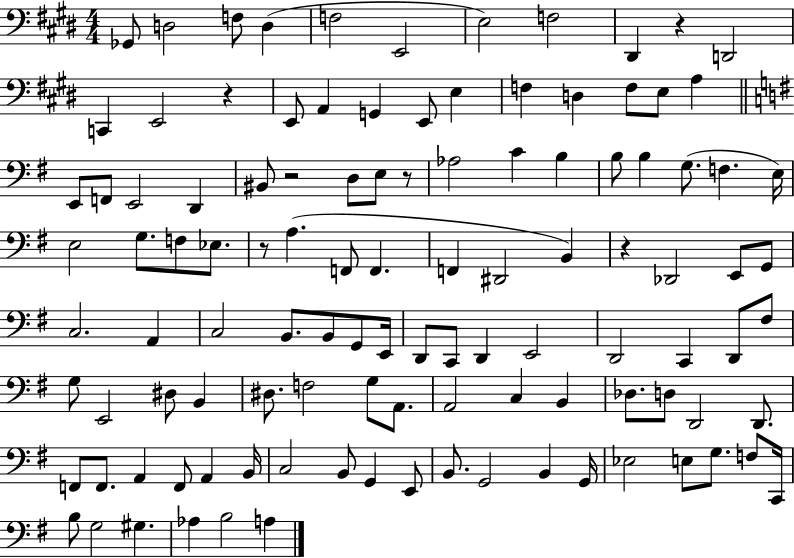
Gb2/e D3/h F3/e D3/q F3/h E2/h E3/h F3/h D#2/q R/q D2/h C2/q E2/h R/q E2/e A2/q G2/q E2/e E3/q F3/q D3/q F3/e E3/e A3/q E2/e F2/e E2/h D2/q B#2/e R/h D3/e E3/e R/e Ab3/h C4/q B3/q B3/e B3/q G3/e. F3/q. E3/s E3/h G3/e. F3/e Eb3/e. R/e A3/q. F2/e F2/q. F2/q D#2/h B2/q R/q Db2/h E2/e G2/e C3/h. A2/q C3/h B2/e. B2/e G2/e E2/s D2/e C2/e D2/q E2/h D2/h C2/q D2/e F#3/e G3/e E2/h D#3/e B2/q D#3/e. F3/h G3/e A2/e. A2/h C3/q B2/q Db3/e. D3/e D2/h D2/e. F2/e F2/e. A2/q F2/e A2/q B2/s C3/h B2/e G2/q E2/e B2/e. G2/h B2/q G2/s Eb3/h E3/e G3/e. F3/e C2/s B3/e G3/h G#3/q. Ab3/q B3/h A3/q